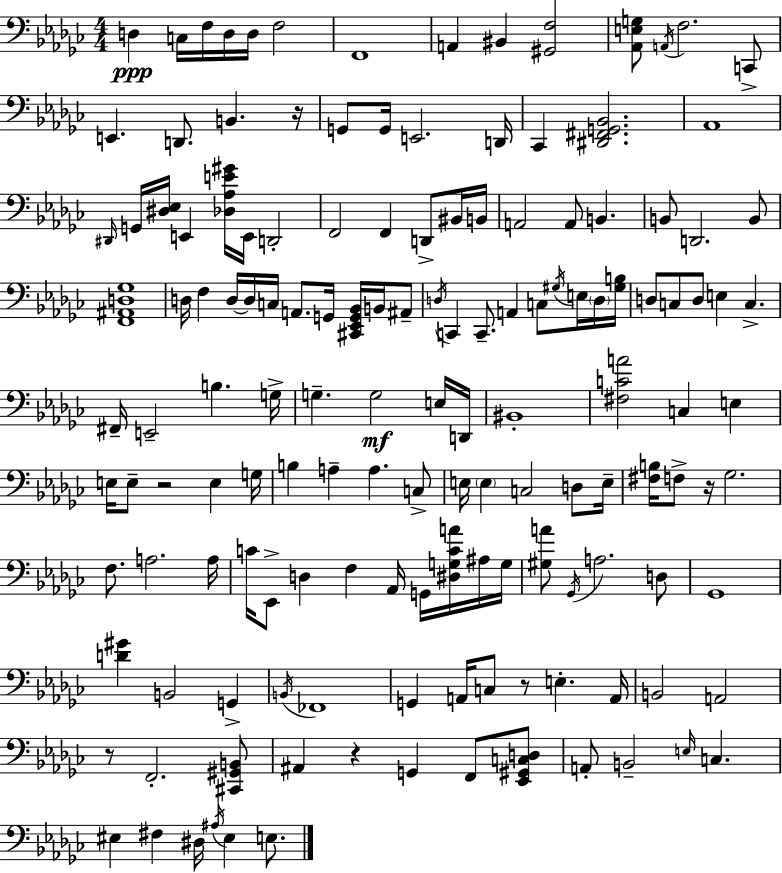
{
  \clef bass
  \numericTimeSignature
  \time 4/4
  \key ees \minor
  d4\ppp c16 f16 d16 d16 f2 | f,1 | a,4 bis,4 <gis, f>2 | <aes, e g>8 \acciaccatura { a,16 } f2. c,8-> | \break e,4. d,8. b,4. r16 | g,8 g,16 e,2. d,16 | ces,4 <dis, fis, g, bes,>2. | aes,1 | \break \grace { dis,16 } g,16 <dis ees>16 e,4 <des aes e' gis'>16 e,16 d,2-. | f,2 f,4 d,8-> bis,16 b,16 | a,2 a,8 b,4. | b,8 d,2. b,8 | \break <f, ais, d ges>1 | d16 f4 d16~ d16 c16 a,8. g,16 <cis, ees, g, bes,>16 b,16 ais,8-- | \acciaccatura { d16 } c,4 c,8.-- a,4 c8 \acciaccatura { gis16 } e16 \parenthesize d16 <gis b>16 | d8 c8 d8 e4 c4.-> | \break fis,16-- e,2-- b4. g16-> | g4.-- g2\mf e16 d,16 | bis,1-. | <fis c' a'>2 c4 e4 | \break e16 e8-- r2 e4 g16 | b4 a4-- a4. c8-> | e16 \parenthesize e4 c2 d8 e16-- | <fis b>16 f8-> r16 ges2. | \break f8. a2. a16 | c'16 ees,8-> d4 f4 aes,16 g,16 <dis g c' a'>16 ais16 g16 | <gis a'>8 \acciaccatura { ges,16 } a2. d8 | ges,1 | \break <d' gis'>4 b,2 g,4-> | \acciaccatura { b,16 } fes,1 | g,4 a,16 c8 r8 e4.-. a,16 | b,2 a,2 | \break r8 f,2.-. <cis, gis, b,>8 | ais,4 r4 g,4 f,8 <ees, gis, c d>8 | a,8-. b,2-- \grace { e16 } c4. | eis4 fis4 dis16 \acciaccatura { ais16 } eis4 e8. | \break \bar "|."
}